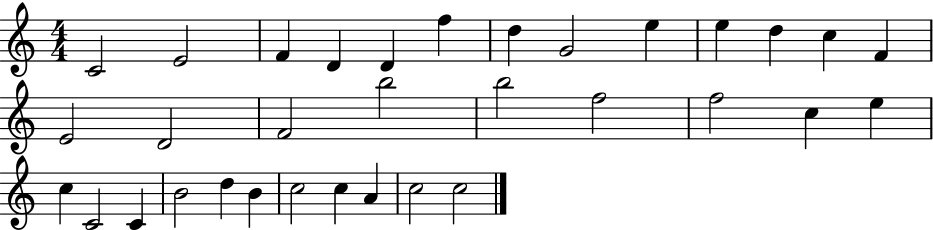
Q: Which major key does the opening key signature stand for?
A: C major